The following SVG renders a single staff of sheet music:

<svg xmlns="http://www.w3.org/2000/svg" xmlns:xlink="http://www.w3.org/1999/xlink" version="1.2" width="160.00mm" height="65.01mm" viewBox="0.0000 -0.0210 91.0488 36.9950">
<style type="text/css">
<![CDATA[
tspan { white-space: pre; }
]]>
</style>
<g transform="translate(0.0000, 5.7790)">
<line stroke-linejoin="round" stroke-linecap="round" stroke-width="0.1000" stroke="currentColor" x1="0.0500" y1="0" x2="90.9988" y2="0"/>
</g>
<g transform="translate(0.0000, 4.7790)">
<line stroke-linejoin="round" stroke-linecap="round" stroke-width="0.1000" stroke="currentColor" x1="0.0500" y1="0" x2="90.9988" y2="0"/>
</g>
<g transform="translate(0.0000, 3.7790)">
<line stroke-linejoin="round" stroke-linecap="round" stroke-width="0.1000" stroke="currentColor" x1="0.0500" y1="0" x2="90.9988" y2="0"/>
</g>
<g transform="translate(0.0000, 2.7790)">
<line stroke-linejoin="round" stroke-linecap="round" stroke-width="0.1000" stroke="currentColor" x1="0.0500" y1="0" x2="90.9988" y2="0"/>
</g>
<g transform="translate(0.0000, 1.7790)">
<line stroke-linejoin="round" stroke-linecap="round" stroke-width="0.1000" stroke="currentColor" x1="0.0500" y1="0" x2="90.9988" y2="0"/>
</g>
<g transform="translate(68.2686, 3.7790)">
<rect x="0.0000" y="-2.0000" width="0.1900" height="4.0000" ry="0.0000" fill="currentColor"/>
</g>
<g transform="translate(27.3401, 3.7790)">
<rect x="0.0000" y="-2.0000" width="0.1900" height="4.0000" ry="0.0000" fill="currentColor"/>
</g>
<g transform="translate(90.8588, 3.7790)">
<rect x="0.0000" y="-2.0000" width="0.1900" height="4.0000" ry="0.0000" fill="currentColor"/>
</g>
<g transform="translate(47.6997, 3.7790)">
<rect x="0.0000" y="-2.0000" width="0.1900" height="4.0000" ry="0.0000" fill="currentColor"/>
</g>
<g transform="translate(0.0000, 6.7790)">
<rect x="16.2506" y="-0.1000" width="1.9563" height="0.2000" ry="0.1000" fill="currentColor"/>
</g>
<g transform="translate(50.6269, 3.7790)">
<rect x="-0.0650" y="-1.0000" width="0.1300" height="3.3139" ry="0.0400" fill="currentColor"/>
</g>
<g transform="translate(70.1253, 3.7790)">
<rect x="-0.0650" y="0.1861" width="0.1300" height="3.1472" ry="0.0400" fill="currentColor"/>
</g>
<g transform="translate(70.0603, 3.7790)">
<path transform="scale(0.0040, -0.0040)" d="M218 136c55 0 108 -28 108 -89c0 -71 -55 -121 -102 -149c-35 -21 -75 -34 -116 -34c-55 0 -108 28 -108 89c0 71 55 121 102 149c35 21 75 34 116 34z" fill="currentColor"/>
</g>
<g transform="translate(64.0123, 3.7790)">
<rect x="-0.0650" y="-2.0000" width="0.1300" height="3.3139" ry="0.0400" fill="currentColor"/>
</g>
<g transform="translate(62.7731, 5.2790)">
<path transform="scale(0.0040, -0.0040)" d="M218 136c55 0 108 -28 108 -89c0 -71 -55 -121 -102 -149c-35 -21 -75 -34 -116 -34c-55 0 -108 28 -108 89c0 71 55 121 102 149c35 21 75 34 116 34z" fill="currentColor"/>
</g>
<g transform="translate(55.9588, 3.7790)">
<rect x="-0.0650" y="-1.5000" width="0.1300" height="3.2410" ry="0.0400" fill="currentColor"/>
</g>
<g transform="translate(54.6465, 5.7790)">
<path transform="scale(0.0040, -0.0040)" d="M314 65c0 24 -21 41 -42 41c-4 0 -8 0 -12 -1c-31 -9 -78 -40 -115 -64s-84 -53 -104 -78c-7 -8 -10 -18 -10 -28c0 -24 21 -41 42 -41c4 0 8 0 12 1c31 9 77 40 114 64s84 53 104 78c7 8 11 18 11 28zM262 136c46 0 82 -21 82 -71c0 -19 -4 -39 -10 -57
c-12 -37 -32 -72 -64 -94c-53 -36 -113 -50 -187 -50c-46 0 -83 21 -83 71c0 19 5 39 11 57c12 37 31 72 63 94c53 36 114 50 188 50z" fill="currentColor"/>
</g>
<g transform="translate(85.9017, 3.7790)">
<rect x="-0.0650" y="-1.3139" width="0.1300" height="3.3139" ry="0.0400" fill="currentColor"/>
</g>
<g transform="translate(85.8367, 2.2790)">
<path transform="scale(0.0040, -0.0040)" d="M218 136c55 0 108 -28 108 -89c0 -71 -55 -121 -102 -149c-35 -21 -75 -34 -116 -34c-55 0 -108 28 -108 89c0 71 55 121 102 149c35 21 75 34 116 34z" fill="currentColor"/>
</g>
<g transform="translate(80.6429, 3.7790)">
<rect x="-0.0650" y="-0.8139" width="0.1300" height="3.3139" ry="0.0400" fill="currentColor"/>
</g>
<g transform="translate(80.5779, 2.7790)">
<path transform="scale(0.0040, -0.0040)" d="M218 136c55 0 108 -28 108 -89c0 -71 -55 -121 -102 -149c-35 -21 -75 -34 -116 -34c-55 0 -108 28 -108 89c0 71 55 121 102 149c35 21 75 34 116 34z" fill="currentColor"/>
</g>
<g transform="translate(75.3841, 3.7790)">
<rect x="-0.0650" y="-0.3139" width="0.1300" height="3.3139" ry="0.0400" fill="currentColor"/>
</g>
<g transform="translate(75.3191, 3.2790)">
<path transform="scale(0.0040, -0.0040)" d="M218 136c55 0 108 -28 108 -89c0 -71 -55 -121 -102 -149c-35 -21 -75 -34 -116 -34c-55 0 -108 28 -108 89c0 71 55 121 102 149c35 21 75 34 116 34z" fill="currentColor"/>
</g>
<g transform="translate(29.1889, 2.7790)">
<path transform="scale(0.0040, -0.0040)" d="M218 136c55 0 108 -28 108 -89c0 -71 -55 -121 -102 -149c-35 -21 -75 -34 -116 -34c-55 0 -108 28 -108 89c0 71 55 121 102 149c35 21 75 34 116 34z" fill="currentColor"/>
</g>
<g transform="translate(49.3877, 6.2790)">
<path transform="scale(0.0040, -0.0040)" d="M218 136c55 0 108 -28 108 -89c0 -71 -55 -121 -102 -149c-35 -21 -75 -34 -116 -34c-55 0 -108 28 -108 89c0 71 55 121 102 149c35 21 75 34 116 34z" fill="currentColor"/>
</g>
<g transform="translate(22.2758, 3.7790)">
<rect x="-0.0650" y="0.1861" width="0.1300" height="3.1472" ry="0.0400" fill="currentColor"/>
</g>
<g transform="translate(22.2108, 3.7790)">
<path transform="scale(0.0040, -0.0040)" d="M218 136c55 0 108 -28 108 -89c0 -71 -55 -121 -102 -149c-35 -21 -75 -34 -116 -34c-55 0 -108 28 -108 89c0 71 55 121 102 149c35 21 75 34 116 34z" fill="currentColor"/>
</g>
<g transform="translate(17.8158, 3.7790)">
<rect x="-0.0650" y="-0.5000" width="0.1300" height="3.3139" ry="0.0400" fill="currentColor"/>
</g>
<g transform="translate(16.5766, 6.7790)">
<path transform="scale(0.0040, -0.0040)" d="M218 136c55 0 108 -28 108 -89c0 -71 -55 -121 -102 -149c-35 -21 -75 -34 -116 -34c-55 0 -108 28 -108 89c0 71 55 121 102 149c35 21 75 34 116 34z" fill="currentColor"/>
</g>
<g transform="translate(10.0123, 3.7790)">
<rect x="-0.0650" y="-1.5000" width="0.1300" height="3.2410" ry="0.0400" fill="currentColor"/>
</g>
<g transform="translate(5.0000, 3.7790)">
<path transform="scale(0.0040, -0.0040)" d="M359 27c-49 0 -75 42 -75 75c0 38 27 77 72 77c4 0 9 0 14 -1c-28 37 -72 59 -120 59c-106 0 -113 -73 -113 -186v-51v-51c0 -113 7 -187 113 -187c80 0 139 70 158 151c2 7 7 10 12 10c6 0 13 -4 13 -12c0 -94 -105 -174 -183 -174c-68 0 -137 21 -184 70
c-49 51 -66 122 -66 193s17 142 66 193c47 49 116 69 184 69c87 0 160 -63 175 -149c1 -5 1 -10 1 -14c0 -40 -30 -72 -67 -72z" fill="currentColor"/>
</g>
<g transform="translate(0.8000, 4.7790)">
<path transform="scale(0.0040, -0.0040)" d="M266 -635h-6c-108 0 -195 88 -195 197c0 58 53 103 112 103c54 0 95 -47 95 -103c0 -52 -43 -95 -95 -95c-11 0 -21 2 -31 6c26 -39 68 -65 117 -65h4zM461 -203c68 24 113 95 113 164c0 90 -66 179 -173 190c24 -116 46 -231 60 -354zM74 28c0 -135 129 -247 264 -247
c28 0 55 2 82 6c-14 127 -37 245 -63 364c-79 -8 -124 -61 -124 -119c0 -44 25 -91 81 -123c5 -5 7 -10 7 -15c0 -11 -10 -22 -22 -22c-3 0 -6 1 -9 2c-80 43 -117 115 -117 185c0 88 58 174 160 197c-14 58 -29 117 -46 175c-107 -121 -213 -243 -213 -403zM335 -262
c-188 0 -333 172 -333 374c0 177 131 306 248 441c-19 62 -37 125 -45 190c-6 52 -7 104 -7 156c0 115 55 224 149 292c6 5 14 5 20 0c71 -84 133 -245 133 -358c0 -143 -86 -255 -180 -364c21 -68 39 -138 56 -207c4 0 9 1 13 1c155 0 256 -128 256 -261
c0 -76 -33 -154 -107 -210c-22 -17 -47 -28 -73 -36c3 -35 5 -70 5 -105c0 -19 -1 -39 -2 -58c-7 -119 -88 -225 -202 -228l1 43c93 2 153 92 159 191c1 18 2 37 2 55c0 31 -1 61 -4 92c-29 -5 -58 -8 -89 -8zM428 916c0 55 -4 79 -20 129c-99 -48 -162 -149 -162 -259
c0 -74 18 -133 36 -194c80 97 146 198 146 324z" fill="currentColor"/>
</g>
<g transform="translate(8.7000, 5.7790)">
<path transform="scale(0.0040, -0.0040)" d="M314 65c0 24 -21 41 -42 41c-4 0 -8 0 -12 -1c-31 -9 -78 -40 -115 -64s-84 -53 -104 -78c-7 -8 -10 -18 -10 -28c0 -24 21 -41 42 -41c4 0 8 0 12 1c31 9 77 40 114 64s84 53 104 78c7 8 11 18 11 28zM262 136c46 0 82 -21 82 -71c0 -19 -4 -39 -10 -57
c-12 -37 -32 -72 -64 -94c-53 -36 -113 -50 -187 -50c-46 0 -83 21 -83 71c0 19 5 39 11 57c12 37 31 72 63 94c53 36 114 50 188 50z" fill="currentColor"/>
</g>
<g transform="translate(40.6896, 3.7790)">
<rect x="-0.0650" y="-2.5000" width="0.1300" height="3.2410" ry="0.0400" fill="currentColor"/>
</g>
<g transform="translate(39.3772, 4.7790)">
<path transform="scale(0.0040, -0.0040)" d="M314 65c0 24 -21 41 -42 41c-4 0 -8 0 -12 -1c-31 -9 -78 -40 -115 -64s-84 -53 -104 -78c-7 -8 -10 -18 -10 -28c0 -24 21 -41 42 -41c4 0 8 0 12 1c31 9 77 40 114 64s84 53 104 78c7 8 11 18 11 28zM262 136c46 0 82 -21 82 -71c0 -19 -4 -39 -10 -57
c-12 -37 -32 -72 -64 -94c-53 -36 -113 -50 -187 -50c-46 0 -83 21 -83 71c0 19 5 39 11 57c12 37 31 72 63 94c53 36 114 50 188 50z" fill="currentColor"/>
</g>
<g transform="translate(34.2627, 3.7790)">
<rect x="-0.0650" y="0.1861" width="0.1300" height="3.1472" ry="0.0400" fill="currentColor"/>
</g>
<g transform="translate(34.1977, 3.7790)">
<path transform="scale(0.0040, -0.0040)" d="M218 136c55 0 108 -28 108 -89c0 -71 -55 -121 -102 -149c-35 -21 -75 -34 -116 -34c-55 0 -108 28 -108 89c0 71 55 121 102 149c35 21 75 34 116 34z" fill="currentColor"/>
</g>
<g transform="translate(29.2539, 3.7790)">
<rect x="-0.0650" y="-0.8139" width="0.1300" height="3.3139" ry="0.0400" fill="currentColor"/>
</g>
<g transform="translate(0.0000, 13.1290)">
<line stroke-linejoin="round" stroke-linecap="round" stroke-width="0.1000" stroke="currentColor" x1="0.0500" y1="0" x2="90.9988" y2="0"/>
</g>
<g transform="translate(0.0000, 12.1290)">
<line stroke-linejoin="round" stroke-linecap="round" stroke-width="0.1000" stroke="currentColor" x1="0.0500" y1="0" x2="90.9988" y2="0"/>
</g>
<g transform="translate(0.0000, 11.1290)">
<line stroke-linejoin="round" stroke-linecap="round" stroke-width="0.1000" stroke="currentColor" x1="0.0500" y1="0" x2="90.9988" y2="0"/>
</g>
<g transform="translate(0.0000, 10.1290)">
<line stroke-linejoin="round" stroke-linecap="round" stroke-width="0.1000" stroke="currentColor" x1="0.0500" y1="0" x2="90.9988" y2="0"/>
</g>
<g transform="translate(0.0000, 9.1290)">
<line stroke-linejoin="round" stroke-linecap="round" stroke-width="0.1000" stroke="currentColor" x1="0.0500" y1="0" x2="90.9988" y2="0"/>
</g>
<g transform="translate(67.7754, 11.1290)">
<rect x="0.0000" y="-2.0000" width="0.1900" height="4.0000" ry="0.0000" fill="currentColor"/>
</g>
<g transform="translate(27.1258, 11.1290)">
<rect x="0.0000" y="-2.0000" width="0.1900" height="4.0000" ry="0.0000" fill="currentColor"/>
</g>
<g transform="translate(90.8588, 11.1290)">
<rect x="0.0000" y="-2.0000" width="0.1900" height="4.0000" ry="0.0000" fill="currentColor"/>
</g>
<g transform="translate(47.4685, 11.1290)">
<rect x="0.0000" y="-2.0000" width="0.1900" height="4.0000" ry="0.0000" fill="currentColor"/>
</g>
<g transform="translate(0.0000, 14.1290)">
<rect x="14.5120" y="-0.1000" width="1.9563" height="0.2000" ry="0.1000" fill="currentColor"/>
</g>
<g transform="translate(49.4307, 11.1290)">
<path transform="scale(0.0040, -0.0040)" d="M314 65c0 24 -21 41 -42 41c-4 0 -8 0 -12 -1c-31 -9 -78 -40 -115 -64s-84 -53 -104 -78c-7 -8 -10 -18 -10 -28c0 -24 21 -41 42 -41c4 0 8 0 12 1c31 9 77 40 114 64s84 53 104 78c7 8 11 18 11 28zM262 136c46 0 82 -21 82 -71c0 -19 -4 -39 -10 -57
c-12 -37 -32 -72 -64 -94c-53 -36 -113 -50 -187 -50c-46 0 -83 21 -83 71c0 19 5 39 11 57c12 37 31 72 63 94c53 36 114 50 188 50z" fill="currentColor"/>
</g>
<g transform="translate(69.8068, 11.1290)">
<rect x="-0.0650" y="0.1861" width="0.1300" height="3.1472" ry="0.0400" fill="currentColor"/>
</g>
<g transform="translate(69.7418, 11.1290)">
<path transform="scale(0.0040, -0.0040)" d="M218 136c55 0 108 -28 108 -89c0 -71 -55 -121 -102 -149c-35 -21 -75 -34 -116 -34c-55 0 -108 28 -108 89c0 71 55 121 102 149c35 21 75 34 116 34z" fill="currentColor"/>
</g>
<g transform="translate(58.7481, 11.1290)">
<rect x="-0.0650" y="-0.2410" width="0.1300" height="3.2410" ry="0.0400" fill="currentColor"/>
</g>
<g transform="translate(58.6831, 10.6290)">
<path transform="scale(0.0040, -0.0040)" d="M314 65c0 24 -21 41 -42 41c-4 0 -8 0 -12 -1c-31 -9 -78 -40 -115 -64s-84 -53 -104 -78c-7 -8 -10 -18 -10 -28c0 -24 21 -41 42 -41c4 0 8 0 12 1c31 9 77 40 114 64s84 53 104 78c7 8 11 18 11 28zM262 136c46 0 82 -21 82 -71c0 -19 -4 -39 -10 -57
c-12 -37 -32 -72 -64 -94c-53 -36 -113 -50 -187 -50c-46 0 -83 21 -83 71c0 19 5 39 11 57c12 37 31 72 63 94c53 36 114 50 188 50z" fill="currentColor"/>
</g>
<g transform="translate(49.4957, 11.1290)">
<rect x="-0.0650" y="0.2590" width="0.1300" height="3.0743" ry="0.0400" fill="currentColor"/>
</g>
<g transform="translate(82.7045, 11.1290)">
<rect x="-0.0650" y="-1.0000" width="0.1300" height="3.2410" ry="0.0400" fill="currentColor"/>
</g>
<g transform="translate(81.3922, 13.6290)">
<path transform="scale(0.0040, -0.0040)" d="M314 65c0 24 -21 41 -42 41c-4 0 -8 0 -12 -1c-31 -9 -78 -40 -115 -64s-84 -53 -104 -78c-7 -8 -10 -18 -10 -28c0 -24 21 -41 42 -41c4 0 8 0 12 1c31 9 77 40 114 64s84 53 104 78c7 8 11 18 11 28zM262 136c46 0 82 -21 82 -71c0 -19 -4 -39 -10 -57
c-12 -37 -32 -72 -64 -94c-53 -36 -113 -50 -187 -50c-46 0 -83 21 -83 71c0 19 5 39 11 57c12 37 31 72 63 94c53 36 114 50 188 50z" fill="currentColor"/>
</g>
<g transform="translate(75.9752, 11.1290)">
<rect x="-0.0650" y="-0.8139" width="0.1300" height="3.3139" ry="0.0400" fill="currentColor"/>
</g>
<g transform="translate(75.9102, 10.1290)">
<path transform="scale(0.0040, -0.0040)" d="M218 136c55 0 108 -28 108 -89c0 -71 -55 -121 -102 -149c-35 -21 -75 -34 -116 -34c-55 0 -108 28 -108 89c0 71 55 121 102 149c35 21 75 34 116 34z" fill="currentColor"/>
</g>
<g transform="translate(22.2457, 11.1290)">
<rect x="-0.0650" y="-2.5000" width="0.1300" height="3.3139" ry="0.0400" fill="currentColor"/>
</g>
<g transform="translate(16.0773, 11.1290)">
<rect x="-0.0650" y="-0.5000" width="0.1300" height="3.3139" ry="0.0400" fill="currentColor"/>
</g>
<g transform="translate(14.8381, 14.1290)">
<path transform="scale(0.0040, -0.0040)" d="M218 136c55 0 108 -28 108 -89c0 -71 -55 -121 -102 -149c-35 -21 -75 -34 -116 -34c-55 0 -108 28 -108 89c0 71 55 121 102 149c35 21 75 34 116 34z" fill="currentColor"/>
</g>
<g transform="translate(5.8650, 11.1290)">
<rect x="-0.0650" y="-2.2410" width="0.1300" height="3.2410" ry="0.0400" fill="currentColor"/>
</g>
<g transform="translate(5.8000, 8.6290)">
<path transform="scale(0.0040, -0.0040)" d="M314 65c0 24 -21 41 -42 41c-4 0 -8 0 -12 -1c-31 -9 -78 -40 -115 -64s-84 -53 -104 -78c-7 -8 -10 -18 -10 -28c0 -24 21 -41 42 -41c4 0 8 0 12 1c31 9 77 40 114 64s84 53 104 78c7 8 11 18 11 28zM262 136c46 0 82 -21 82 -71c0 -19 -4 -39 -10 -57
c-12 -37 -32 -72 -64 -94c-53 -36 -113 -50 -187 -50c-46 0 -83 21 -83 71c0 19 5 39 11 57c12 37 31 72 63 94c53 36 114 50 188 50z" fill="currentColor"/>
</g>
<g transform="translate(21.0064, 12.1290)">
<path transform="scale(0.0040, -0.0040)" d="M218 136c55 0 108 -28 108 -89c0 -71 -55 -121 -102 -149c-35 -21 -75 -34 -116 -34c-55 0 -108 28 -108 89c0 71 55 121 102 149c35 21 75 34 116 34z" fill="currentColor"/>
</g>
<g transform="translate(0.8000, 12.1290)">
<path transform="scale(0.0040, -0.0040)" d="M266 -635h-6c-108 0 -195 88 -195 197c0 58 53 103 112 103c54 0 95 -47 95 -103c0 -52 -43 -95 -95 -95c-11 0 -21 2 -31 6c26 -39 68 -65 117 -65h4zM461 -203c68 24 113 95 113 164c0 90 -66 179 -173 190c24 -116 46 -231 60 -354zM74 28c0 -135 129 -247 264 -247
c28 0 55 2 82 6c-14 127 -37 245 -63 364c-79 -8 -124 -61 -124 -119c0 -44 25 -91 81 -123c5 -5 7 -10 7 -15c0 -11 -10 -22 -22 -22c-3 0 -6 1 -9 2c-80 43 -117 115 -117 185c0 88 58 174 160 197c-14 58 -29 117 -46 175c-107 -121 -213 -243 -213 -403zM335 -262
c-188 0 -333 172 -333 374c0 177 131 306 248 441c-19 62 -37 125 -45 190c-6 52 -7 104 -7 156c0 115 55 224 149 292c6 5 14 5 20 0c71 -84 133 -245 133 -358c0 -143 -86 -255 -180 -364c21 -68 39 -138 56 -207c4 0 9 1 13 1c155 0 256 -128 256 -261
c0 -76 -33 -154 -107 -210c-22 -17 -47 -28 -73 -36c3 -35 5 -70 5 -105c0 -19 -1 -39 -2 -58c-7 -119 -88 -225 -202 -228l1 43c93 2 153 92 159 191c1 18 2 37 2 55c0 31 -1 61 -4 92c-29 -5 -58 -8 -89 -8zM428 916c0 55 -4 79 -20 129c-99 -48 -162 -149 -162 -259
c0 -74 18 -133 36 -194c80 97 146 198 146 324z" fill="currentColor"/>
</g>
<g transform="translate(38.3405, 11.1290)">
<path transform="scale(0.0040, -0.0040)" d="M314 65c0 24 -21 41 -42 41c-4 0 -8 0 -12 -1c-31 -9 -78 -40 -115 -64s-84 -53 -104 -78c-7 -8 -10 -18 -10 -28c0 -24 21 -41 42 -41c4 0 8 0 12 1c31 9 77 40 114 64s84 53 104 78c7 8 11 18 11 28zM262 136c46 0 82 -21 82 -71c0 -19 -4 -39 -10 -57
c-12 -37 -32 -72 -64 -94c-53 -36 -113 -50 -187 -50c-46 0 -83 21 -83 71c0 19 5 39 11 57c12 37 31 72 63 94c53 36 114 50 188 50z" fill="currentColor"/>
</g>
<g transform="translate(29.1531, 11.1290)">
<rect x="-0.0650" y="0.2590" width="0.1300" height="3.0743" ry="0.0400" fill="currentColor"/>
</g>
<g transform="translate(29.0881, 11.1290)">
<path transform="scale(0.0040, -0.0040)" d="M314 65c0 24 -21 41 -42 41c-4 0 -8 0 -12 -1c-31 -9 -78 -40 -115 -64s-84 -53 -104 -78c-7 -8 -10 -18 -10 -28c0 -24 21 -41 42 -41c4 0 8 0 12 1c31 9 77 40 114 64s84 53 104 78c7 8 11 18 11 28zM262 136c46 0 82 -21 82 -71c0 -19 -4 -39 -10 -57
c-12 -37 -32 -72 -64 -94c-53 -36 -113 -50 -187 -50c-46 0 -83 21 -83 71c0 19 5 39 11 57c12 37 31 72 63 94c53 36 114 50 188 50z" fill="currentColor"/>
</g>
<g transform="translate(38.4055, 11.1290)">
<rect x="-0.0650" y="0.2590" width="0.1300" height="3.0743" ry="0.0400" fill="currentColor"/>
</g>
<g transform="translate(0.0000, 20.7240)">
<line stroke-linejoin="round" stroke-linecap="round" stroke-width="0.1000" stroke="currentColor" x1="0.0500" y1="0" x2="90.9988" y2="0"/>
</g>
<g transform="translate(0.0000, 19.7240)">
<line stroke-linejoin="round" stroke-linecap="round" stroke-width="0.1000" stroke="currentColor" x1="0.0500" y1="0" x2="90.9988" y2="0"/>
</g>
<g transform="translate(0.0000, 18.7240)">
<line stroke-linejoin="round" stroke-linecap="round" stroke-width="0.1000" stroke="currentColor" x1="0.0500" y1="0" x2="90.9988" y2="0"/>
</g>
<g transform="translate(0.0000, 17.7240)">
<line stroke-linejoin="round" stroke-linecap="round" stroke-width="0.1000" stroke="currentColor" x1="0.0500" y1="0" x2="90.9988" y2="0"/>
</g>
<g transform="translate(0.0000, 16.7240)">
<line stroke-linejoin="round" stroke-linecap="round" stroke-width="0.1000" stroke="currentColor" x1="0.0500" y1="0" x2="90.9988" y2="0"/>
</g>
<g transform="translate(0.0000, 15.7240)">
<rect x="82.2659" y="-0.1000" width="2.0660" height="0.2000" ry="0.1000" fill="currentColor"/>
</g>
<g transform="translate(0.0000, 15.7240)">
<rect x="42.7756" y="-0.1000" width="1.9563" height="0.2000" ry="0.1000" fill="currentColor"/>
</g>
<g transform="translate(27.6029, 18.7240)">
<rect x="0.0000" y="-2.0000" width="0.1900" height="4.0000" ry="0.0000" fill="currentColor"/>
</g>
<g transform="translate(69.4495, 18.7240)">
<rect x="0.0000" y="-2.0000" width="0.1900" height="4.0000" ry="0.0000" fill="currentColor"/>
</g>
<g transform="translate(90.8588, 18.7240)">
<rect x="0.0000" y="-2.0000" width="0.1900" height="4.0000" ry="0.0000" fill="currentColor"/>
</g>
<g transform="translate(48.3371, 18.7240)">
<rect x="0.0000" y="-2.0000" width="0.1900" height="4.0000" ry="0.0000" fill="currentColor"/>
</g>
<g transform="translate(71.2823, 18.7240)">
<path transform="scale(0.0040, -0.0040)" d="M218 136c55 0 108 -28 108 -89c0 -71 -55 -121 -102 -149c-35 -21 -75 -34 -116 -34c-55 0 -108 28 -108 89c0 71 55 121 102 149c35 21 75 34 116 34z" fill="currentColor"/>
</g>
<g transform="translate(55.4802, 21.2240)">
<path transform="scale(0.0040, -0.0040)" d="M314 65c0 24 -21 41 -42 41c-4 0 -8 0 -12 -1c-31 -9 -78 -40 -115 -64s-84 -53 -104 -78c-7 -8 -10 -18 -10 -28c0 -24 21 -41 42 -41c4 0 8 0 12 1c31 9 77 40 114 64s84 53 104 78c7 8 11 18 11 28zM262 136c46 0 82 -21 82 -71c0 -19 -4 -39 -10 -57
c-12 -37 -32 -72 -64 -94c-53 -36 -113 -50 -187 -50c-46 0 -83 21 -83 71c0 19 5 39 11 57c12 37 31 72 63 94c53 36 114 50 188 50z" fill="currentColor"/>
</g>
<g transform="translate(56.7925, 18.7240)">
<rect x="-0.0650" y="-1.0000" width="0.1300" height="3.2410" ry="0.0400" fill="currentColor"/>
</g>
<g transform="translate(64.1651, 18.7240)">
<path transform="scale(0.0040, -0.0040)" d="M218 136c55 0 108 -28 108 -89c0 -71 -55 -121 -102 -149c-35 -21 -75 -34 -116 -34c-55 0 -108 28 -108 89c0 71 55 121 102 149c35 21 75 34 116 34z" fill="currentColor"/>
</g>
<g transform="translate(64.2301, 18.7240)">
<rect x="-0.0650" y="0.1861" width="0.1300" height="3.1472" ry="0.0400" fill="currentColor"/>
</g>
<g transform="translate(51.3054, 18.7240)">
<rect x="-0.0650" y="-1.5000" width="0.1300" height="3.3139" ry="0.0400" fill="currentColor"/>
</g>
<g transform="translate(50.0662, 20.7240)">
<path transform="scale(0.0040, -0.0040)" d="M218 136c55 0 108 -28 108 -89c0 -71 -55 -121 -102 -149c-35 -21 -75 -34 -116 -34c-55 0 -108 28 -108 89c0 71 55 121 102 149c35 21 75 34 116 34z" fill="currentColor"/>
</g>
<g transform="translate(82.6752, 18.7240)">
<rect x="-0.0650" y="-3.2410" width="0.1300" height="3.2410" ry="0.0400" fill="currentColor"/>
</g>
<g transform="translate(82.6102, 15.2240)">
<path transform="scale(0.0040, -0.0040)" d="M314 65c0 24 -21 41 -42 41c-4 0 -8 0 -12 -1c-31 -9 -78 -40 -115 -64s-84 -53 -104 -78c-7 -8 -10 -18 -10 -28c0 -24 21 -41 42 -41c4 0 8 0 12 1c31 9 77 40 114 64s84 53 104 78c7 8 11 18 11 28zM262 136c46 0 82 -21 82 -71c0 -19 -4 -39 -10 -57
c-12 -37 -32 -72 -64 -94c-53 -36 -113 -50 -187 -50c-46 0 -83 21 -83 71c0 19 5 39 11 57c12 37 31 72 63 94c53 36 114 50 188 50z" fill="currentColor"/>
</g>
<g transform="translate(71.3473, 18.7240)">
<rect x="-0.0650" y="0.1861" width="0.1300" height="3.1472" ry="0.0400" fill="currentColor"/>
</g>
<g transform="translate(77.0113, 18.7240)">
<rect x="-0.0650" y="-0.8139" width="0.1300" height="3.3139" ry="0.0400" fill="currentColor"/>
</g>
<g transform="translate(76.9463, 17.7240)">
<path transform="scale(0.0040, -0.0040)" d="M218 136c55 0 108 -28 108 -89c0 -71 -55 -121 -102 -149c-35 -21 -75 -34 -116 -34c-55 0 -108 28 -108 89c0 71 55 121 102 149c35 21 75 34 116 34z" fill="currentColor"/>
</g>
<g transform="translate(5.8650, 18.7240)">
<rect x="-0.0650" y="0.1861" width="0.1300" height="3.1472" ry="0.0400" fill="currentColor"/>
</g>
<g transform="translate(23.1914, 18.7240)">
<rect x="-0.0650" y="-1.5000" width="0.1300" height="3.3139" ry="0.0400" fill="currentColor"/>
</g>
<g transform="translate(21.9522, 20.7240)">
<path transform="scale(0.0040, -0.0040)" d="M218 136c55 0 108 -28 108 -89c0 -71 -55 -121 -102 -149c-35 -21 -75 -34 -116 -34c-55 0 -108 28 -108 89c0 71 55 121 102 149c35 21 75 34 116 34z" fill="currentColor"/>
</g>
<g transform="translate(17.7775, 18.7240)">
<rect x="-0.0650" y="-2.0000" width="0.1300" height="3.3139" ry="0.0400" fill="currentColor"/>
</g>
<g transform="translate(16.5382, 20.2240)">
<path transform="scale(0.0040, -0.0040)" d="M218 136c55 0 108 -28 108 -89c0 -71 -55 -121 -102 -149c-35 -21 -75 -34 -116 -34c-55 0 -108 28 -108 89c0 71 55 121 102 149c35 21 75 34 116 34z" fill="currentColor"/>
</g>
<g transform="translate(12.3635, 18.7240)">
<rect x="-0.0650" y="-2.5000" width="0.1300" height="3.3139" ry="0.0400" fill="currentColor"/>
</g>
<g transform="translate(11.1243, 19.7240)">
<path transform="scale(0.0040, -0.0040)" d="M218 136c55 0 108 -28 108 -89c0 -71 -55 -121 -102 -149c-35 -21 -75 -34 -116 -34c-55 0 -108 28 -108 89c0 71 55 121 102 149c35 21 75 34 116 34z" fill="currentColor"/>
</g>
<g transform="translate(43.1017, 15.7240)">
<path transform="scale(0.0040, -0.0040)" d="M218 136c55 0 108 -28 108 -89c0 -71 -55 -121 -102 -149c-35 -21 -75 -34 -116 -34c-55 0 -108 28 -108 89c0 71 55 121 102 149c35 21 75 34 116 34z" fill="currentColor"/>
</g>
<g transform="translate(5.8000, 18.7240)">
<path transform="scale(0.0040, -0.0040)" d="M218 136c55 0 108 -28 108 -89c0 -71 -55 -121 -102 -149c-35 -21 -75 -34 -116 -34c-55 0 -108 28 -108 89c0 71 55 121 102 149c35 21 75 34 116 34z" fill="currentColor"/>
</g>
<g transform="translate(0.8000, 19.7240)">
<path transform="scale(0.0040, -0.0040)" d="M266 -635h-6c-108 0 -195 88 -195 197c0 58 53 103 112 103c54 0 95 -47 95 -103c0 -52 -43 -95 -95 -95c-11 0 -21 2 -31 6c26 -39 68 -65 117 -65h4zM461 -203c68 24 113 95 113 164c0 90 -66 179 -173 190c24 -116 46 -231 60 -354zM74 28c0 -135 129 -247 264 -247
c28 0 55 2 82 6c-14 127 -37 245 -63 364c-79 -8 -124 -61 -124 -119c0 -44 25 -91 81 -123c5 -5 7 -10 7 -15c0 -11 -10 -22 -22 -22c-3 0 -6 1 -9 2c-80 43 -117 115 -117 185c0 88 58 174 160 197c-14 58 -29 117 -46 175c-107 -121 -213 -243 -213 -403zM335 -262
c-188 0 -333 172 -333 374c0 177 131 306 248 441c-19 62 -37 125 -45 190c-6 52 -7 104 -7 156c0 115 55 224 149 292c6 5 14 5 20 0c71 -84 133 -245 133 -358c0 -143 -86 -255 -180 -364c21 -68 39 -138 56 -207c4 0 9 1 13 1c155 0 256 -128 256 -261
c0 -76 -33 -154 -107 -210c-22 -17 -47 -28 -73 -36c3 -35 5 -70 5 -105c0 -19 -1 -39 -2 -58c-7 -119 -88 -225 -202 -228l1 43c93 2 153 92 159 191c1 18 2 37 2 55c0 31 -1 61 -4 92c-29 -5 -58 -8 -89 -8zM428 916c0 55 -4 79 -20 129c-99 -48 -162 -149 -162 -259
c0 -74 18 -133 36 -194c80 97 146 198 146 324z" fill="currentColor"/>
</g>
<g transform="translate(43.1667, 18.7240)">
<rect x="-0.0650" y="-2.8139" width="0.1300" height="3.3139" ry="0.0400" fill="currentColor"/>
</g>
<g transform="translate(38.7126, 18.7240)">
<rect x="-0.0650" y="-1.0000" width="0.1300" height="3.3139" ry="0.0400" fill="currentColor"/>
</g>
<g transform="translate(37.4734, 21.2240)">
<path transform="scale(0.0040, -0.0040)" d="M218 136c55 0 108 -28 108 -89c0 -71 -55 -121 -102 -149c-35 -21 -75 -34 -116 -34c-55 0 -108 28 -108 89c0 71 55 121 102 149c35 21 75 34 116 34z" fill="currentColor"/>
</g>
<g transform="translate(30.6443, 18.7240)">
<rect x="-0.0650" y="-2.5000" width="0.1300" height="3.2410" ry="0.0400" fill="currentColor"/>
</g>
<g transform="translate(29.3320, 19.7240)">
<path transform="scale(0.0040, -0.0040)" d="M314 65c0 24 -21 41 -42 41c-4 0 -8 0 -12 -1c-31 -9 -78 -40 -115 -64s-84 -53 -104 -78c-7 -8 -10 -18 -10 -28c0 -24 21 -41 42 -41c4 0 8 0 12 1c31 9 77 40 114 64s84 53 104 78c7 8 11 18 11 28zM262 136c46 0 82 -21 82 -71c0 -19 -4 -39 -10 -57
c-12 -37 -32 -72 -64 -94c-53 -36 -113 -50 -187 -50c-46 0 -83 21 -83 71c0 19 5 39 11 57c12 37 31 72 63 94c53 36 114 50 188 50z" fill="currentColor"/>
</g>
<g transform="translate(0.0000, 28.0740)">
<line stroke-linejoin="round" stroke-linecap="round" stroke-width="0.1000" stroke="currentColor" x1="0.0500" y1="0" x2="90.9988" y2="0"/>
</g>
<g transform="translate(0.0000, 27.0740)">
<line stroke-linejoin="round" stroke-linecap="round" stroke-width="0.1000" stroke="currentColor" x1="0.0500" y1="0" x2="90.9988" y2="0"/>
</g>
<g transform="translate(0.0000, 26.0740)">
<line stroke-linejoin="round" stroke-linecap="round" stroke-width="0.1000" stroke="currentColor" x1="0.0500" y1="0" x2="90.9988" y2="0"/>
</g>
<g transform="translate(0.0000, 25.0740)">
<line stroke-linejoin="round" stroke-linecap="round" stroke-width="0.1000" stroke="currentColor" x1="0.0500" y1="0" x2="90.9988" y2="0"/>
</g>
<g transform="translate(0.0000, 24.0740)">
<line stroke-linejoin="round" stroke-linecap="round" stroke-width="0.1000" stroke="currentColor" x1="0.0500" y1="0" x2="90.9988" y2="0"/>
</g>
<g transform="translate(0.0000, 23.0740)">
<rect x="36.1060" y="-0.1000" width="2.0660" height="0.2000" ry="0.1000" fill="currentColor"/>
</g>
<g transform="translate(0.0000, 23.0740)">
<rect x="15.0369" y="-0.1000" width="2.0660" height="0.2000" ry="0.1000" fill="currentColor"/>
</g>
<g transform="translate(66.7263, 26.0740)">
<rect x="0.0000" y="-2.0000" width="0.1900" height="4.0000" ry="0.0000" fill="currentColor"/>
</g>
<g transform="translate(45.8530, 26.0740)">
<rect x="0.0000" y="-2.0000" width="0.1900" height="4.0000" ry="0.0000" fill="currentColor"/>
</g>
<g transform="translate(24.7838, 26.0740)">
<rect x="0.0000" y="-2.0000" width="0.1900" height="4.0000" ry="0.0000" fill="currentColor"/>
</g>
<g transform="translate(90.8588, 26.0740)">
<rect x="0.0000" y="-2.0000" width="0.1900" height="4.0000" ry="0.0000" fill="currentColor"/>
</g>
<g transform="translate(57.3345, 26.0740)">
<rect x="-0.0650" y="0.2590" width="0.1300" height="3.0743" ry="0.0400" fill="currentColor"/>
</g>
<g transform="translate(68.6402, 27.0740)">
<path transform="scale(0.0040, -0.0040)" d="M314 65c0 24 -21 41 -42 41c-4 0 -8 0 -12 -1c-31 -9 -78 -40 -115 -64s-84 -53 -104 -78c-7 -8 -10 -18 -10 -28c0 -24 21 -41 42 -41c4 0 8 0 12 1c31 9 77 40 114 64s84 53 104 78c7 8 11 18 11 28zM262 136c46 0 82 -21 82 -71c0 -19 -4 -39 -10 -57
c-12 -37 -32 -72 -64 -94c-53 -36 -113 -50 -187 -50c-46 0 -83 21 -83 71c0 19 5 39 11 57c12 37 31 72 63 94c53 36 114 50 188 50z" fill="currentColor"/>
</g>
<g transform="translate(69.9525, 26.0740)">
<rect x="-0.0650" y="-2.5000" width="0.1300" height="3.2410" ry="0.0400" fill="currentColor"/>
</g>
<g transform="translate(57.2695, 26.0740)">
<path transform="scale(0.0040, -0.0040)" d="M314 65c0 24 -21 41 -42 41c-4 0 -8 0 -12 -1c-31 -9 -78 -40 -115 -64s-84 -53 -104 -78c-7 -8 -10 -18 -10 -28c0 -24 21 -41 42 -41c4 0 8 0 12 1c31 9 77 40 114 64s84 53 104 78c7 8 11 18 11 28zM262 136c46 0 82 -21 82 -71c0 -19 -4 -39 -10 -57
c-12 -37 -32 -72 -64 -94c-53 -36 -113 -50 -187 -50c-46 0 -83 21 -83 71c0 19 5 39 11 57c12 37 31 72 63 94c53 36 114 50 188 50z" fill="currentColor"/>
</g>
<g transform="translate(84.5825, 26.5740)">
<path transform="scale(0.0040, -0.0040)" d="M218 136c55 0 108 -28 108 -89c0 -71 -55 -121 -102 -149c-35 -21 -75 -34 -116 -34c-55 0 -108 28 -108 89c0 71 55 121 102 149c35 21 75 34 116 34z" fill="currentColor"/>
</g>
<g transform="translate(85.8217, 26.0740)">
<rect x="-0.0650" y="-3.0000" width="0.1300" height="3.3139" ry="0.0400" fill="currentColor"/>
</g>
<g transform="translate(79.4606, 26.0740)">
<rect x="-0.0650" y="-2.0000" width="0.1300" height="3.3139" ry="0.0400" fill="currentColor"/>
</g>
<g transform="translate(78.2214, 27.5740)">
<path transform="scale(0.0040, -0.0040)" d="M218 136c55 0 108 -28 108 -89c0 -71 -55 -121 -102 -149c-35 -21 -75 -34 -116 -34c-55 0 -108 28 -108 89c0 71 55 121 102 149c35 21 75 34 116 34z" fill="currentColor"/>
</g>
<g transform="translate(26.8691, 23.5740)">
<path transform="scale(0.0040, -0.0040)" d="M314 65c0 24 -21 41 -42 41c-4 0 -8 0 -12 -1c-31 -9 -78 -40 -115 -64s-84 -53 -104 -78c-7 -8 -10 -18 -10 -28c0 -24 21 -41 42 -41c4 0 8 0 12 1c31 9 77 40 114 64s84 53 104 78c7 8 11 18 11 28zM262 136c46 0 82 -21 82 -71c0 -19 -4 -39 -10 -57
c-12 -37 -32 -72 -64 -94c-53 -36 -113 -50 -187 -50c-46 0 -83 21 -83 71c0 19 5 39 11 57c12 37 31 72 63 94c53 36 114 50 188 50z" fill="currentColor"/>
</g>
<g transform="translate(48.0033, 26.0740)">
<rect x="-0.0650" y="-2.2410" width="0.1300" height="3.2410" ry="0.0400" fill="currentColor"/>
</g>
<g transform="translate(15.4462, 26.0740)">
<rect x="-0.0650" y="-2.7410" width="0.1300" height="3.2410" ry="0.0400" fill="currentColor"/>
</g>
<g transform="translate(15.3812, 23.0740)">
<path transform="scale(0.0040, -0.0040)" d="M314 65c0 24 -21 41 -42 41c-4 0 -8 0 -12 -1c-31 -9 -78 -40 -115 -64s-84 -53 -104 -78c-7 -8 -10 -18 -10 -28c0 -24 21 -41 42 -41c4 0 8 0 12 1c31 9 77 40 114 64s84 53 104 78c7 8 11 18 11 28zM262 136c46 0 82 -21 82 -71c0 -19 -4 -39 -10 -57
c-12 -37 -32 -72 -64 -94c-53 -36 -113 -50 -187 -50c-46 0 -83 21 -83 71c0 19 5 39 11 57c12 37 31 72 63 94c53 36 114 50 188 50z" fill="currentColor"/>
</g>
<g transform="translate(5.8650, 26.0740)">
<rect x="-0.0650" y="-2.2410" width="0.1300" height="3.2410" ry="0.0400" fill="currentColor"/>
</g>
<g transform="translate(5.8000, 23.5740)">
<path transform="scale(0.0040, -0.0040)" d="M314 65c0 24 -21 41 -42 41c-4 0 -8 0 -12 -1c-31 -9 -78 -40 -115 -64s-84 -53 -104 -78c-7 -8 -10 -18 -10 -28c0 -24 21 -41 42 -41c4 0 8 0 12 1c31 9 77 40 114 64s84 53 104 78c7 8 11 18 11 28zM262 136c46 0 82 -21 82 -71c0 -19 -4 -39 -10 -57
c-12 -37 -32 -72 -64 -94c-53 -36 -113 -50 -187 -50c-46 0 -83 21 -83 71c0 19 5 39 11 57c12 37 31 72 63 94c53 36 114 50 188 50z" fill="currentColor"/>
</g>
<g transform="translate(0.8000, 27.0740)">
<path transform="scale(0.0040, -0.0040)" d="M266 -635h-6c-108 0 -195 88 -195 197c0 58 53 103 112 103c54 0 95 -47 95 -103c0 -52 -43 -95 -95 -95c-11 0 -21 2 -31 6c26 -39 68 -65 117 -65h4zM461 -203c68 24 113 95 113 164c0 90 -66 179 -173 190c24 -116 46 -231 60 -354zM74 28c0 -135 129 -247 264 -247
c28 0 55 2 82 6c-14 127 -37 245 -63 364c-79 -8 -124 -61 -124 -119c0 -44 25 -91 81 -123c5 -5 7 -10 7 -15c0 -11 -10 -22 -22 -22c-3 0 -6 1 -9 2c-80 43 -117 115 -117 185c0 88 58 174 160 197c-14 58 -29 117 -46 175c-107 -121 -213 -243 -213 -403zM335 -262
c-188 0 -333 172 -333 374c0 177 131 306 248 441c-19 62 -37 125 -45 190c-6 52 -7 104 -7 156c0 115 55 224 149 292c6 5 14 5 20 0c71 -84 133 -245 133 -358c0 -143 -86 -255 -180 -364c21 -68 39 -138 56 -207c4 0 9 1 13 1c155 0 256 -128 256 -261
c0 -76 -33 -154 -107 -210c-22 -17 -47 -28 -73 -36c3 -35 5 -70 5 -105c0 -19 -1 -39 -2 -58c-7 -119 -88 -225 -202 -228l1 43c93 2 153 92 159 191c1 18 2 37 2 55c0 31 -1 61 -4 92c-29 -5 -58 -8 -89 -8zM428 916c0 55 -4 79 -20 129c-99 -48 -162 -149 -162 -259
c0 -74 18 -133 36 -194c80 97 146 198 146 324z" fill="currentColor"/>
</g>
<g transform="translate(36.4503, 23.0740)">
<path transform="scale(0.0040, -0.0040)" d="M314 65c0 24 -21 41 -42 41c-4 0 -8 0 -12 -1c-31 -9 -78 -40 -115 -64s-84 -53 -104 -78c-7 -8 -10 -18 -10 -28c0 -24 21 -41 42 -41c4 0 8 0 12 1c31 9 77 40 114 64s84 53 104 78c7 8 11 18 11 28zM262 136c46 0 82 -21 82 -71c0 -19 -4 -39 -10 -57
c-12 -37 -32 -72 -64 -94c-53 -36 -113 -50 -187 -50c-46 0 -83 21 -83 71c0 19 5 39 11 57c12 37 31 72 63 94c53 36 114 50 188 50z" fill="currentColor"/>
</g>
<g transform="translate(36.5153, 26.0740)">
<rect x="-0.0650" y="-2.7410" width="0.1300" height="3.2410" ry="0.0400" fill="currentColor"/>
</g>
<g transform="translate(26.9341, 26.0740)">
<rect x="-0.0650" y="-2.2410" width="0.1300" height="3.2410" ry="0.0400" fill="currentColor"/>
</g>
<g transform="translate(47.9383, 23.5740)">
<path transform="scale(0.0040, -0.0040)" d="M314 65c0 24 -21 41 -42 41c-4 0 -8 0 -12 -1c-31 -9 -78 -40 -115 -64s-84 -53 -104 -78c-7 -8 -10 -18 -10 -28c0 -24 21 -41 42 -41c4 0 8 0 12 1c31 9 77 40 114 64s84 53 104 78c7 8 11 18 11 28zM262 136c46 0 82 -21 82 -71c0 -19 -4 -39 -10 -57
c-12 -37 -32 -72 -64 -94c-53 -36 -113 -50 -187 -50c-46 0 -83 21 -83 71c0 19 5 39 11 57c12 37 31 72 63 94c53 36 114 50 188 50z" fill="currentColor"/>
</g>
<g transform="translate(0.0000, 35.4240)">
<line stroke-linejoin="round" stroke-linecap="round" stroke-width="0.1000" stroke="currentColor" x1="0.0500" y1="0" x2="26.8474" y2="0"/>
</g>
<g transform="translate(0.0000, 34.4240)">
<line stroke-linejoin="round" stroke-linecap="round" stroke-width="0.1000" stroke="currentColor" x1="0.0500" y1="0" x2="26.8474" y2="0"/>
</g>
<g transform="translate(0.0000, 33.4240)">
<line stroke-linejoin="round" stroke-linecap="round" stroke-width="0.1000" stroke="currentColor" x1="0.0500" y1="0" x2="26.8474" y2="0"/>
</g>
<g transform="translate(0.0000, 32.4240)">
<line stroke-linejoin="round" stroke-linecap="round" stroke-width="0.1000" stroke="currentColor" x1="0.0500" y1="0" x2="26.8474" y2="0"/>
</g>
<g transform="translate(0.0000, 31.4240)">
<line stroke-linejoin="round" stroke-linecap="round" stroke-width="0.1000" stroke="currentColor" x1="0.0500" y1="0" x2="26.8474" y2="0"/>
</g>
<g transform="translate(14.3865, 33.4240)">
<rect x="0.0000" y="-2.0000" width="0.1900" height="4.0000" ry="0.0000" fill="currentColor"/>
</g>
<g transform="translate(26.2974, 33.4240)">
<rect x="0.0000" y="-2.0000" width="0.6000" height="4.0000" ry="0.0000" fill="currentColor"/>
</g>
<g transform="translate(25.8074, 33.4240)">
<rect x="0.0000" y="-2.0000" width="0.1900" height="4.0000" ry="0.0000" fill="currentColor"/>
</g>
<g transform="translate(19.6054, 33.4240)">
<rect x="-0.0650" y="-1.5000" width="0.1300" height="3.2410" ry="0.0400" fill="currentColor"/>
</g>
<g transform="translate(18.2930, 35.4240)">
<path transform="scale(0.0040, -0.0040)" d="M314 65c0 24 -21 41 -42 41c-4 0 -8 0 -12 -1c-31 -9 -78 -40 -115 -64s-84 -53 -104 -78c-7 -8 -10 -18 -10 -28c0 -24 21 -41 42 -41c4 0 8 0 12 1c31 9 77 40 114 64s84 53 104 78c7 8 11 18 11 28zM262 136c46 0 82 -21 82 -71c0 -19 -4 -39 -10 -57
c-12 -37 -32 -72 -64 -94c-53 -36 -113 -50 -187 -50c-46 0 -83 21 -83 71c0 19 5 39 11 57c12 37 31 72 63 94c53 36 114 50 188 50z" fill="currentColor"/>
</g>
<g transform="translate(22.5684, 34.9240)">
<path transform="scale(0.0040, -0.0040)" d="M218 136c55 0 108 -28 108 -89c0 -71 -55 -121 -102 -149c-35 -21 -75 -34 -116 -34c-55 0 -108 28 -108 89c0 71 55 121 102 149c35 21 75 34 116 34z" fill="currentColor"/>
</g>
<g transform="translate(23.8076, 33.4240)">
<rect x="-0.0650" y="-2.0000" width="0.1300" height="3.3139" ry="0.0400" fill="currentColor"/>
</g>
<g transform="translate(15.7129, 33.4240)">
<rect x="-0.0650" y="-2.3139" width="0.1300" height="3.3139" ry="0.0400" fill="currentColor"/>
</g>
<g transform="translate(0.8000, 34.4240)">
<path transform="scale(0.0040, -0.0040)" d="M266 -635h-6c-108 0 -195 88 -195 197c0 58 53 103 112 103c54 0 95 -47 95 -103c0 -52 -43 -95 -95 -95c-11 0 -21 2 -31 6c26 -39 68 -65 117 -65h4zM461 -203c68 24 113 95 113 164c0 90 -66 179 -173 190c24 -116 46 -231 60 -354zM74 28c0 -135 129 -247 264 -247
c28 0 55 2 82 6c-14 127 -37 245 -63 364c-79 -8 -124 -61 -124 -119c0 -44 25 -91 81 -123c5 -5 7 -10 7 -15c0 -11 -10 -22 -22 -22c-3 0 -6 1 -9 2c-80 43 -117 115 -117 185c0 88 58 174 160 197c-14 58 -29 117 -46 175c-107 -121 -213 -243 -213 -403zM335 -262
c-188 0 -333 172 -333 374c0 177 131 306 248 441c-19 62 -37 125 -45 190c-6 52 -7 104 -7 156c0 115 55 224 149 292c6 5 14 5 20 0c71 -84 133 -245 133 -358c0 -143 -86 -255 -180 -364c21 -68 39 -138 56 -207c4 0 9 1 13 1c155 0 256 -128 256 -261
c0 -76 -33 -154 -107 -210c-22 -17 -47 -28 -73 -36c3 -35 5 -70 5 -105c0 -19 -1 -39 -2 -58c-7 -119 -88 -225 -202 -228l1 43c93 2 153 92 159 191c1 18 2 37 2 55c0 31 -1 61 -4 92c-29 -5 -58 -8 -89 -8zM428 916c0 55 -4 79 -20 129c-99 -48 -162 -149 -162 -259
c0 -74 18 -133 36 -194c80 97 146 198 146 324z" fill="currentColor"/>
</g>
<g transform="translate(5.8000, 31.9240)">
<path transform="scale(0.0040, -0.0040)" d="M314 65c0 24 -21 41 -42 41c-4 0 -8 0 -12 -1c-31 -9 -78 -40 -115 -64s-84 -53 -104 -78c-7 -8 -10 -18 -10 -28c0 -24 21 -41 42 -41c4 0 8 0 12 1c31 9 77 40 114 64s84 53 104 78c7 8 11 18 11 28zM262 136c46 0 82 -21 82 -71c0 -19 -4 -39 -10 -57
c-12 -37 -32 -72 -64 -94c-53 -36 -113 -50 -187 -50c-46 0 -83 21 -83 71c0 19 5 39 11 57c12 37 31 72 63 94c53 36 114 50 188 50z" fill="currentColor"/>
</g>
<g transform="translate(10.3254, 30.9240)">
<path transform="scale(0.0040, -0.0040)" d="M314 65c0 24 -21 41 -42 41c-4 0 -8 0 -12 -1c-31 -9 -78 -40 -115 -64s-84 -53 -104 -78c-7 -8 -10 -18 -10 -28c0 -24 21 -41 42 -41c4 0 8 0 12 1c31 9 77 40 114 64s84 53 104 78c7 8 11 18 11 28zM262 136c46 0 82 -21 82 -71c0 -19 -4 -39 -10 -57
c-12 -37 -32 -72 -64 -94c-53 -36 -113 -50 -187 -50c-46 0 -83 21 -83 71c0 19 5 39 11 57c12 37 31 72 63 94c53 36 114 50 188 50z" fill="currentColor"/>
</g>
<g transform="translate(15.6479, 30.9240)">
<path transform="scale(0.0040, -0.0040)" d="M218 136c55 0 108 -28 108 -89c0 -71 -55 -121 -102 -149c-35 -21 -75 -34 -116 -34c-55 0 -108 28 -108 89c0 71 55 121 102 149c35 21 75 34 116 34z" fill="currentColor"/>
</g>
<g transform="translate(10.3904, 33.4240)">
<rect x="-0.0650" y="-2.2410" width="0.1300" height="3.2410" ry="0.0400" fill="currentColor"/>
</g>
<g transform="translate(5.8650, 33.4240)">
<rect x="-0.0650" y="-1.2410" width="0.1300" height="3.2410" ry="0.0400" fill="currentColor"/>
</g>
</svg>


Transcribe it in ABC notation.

X:1
T:
M:C
L:1/8
K:C
E4 C2 B2 | d2 B2 G4 | D2 E4 F2 | B2 c2 d2 e2 |
g4 C2 G2 | B4 B4 | B4 c4 | B2 d2 D4 |
B2 G2 F2 E2 | G4 D2 a2 | E2 D4 B2 | B2 d2 b4 |
g4 a4 | g4 a4 | g4 B4 | G4 F2 A2 |
e4 g4 | g2 E4 F2 |]